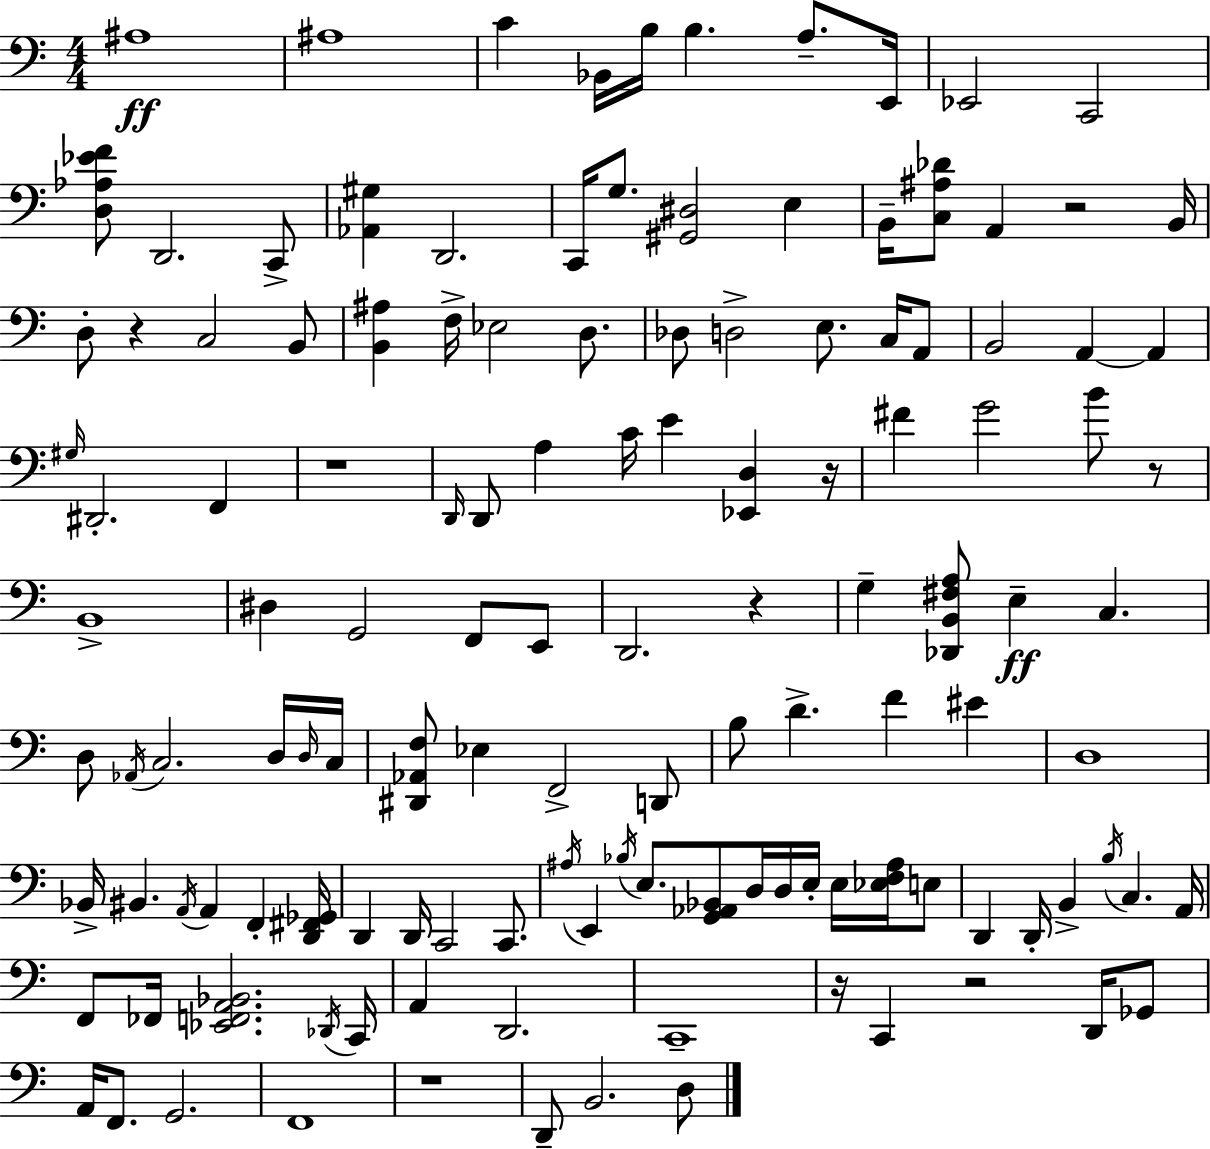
A#3/w A#3/w C4/q Bb2/s B3/s B3/q. A3/e. E2/s Eb2/h C2/h [D3,Ab3,Eb4,F4]/e D2/h. C2/e [Ab2,G#3]/q D2/h. C2/s G3/e. [G#2,D#3]/h E3/q B2/s [C3,A#3,Db4]/e A2/q R/h B2/s D3/e R/q C3/h B2/e [B2,A#3]/q F3/s Eb3/h D3/e. Db3/e D3/h E3/e. C3/s A2/e B2/h A2/q A2/q {G#3/s} D#2/h. F2/q R/w {D2/s} D2/e A3/q C4/s E4/q [Eb2,D3]/q R/s F#4/q G4/h B4/e R/e B2/w D#3/q G2/h F2/e E2/e D2/h. R/q G3/q [Db2,B2,F#3,A3]/e E3/q C3/q. D3/e {Ab2/s} C3/h. D3/s {D3/s} C3/s [D#2,Ab2,F3]/e Eb3/q F2/h D2/e B3/e D4/q. F4/q E#4/q D3/w Bb2/s B#2/q. {A2/s} A2/q F2/q [D2,F#2,Gb2]/s D2/q D2/s C2/h C2/e. {A#3/s} E2/q {Bb3/s} E3/e. [G2,Ab2,Bb2]/e D3/s D3/s E3/s E3/s [Eb3,F3,A#3]/s E3/e D2/q D2/s B2/q {B3/s} C3/q. A2/s F2/e Fb2/s [Eb2,F2,A2,Bb2]/h. {Db2/s} C2/s A2/q D2/h. C2/w R/s C2/q R/h D2/s Gb2/e A2/s F2/e. G2/h. F2/w R/w D2/e B2/h. D3/e